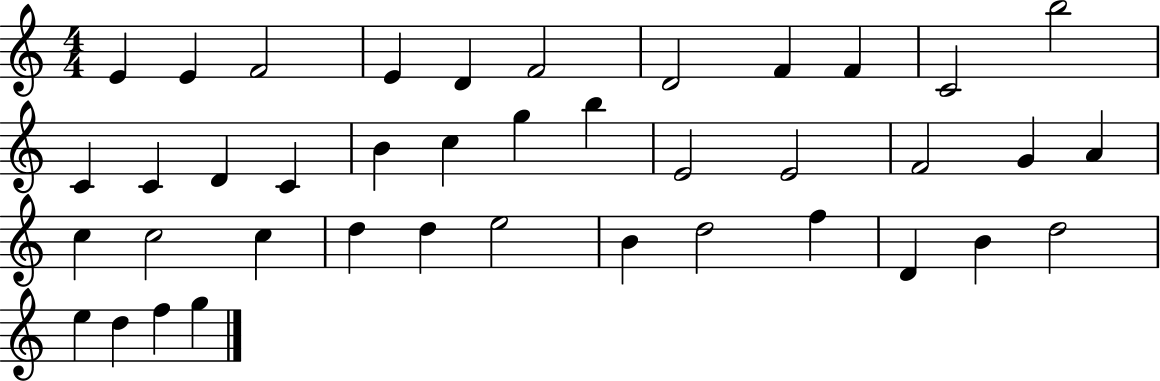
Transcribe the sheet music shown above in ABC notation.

X:1
T:
M:4/4
L:1/8
K:C
E2 E2 F4 | E2 D2 F4 | D4 F2 F2 | C4 b4 |
C2 C2 D2 C2 | B2 c2 g2 b2 | E4 E4 | F4 G2 A2 |
c2 c4 c2 | d2 d2 e4 | B2 d4 f2 | D2 B2 d4 |
e2 d2 f2 g2 |]